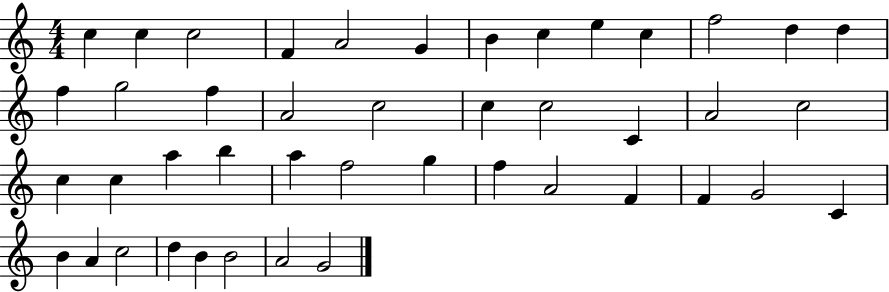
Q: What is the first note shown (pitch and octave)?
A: C5